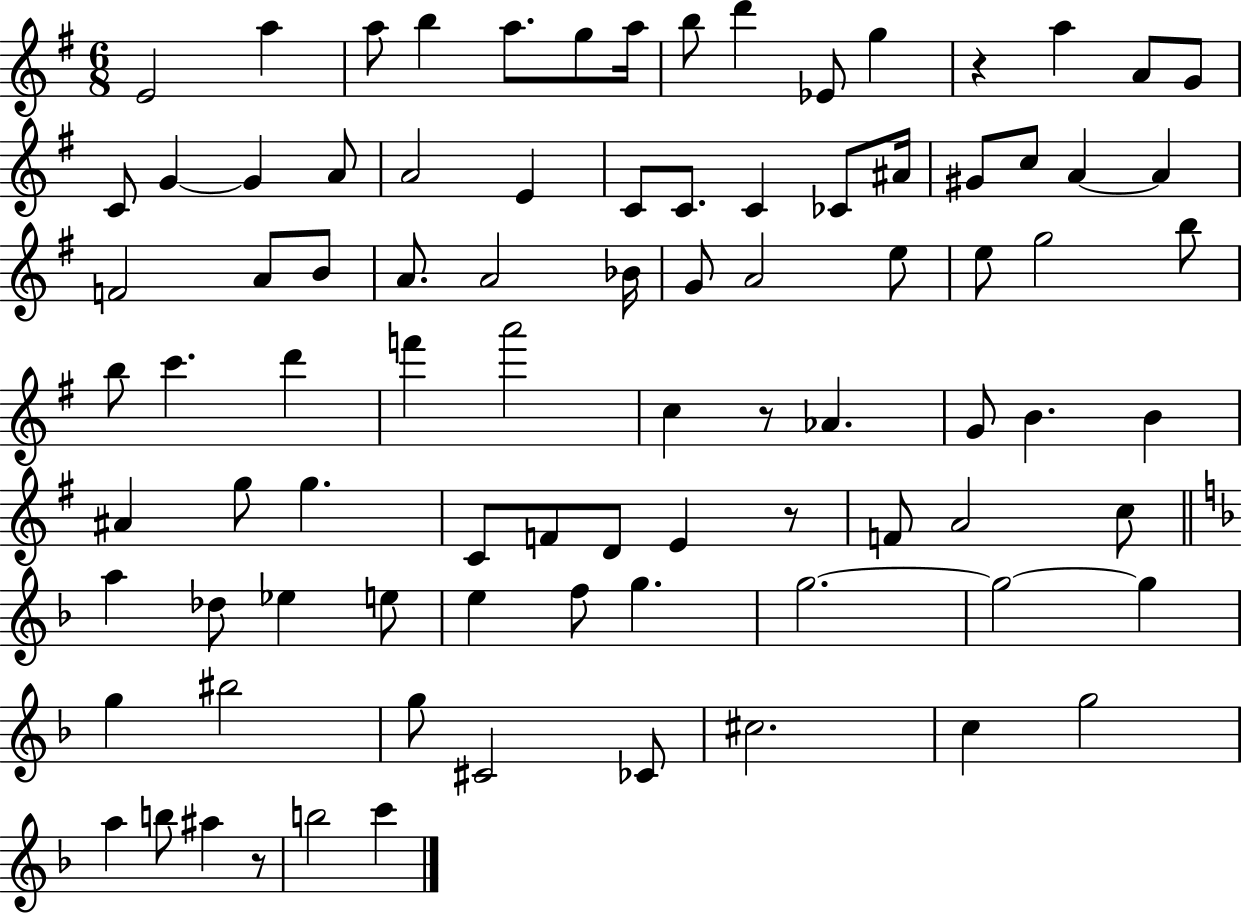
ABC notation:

X:1
T:
M:6/8
L:1/8
K:G
E4 a2 | a b2 a3/2 g a/2 | b d'2 _E g2 | z2 a2 A G |
C G2- G2 A | A4 E2 | C C3/2 C2 _C ^A/2 | ^G c A2- A2 |
=F4 A B | A3/2 A4 _B/2 | G A4 e | e g4 b |
b c'3 d'2 | =f'2 a'4 | c2 z _A3 | G B3 B2 |
^A2 g g3 | C =F D E2 z | =F A4 c ||
K:F
a2 _d _e2 =e | e2 f g3 | g6- | g4- g2 |
g2 ^b4 | g ^C4 _C | ^c6 | c2 g4 |
a2 =b ^a2 z | =b4 c'2 |]